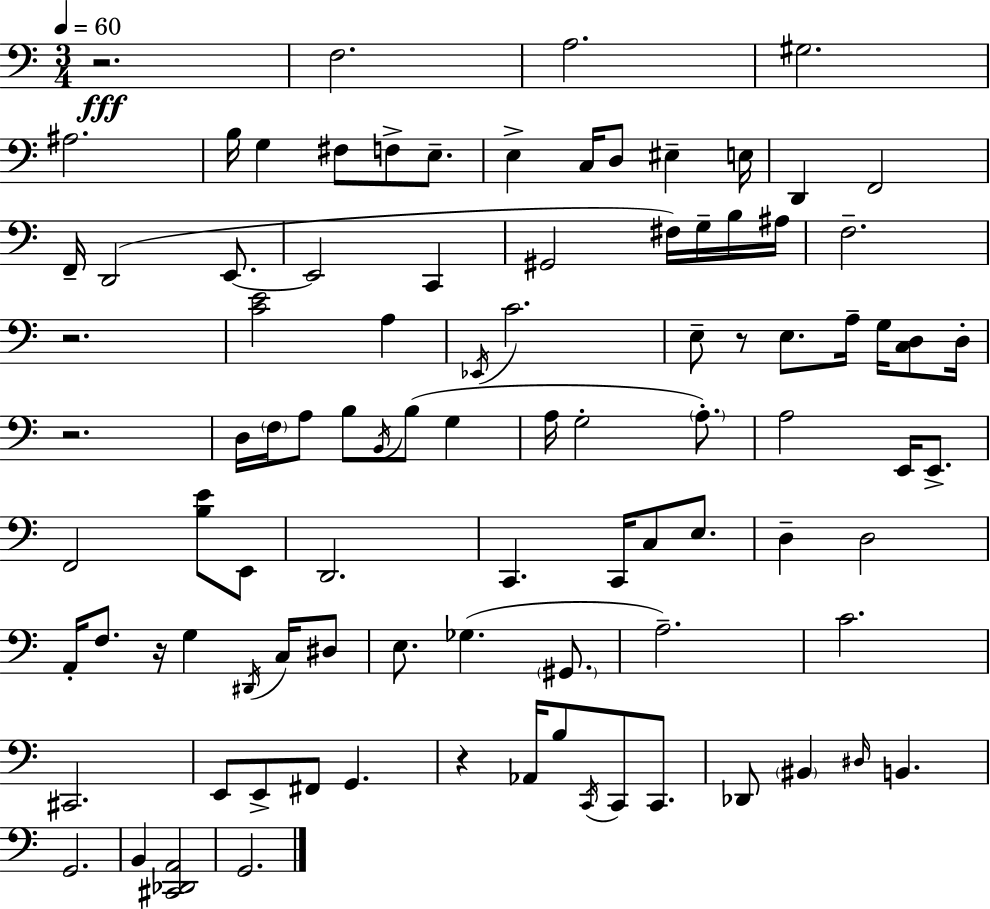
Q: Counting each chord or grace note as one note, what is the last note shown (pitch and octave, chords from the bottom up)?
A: G2